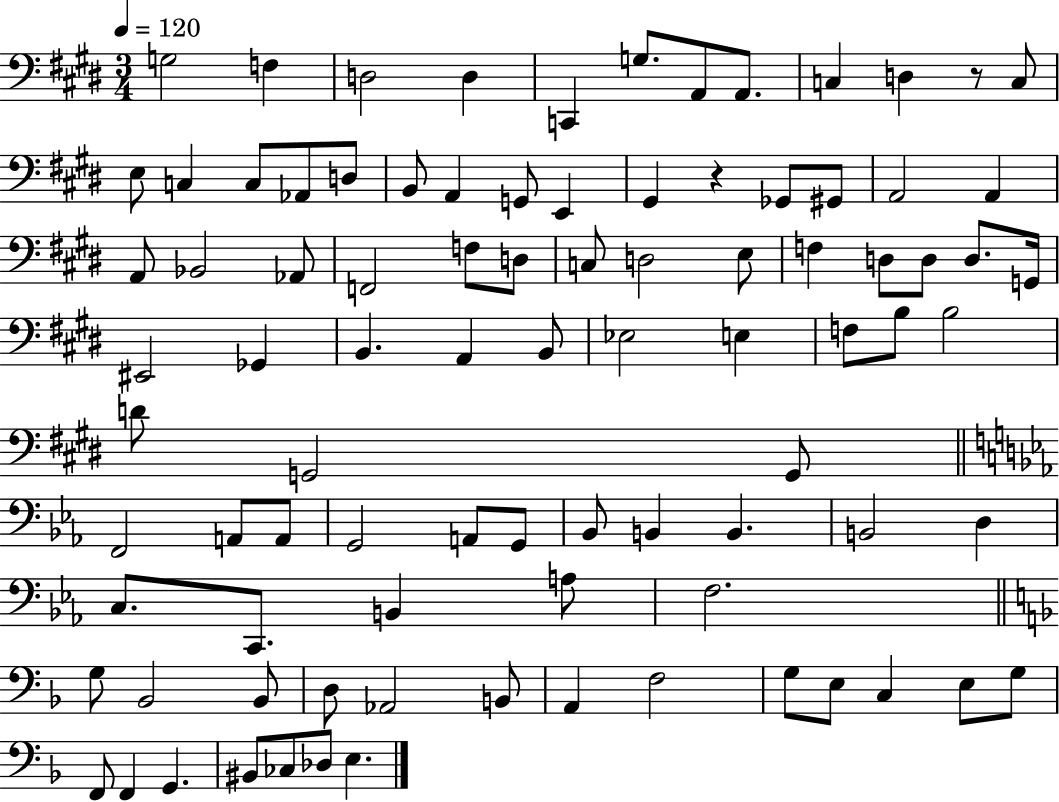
G3/h F3/q D3/h D3/q C2/q G3/e. A2/e A2/e. C3/q D3/q R/e C3/e E3/e C3/q C3/e Ab2/e D3/e B2/e A2/q G2/e E2/q G#2/q R/q Gb2/e G#2/e A2/h A2/q A2/e Bb2/h Ab2/e F2/h F3/e D3/e C3/e D3/h E3/e F3/q D3/e D3/e D3/e. G2/s E#2/h Gb2/q B2/q. A2/q B2/e Eb3/h E3/q F3/e B3/e B3/h D4/e G2/h G2/e F2/h A2/e A2/e G2/h A2/e G2/e Bb2/e B2/q B2/q. B2/h D3/q C3/e. C2/e. B2/q A3/e F3/h. G3/e Bb2/h Bb2/e D3/e Ab2/h B2/e A2/q F3/h G3/e E3/e C3/q E3/e G3/e F2/e F2/q G2/q. B#2/e Cb3/e Db3/e E3/q.